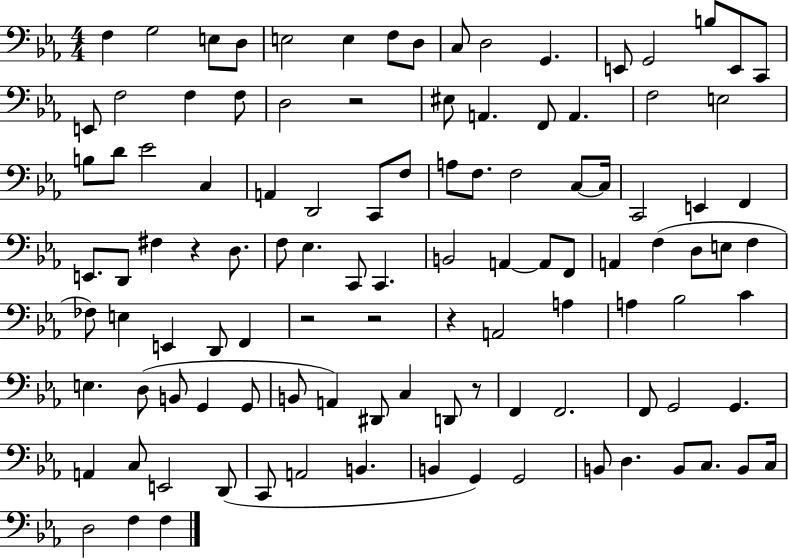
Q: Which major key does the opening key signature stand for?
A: Eb major